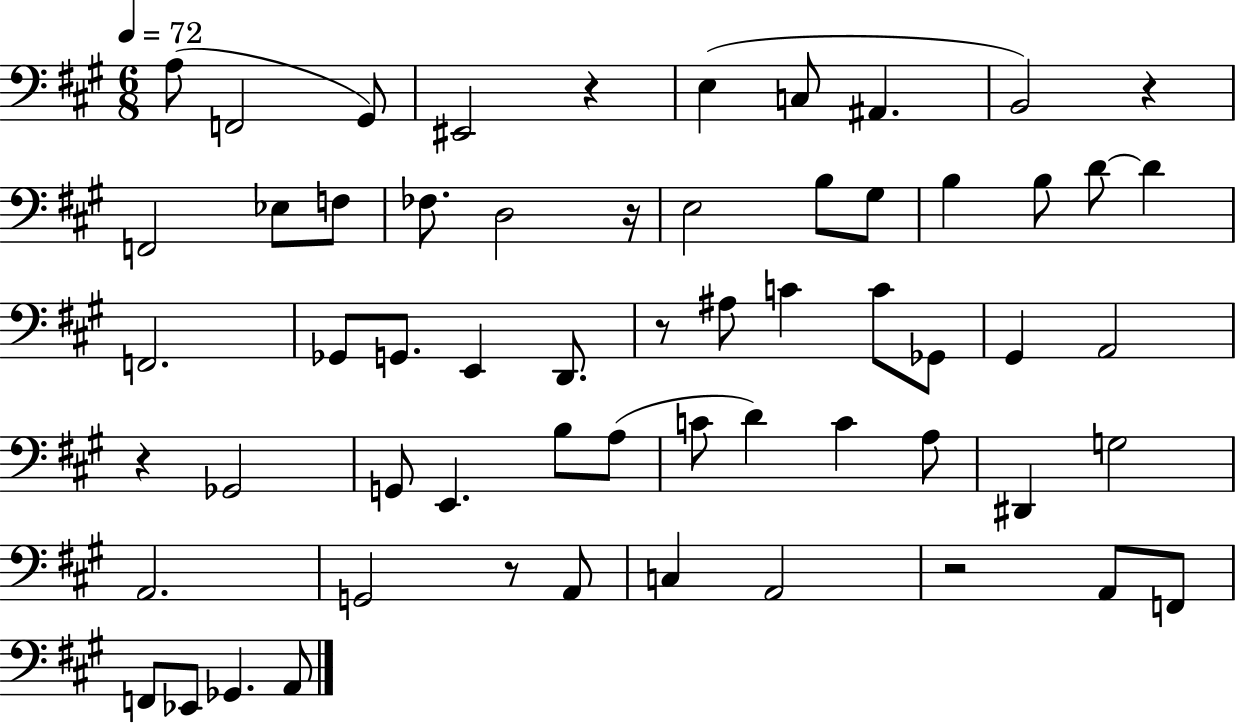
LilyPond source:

{
  \clef bass
  \numericTimeSignature
  \time 6/8
  \key a \major
  \tempo 4 = 72
  a8( f,2 gis,8) | eis,2 r4 | e4( c8 ais,4. | b,2) r4 | \break f,2 ees8 f8 | fes8. d2 r16 | e2 b8 gis8 | b4 b8 d'8~ d'4 | \break f,2. | ges,8 g,8. e,4 d,8. | r8 ais8 c'4 c'8 ges,8 | gis,4 a,2 | \break r4 ges,2 | g,8 e,4. b8 a8( | c'8 d'4) c'4 a8 | dis,4 g2 | \break a,2. | g,2 r8 a,8 | c4 a,2 | r2 a,8 f,8 | \break f,8 ees,8 ges,4. a,8 | \bar "|."
}